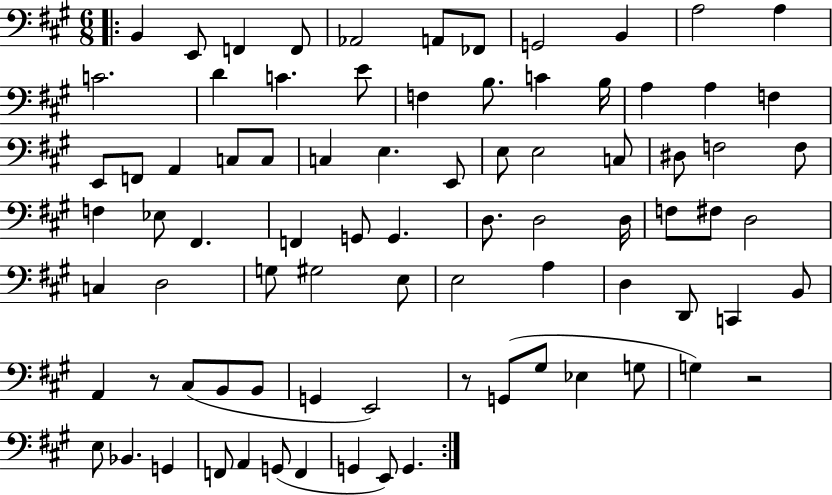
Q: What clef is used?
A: bass